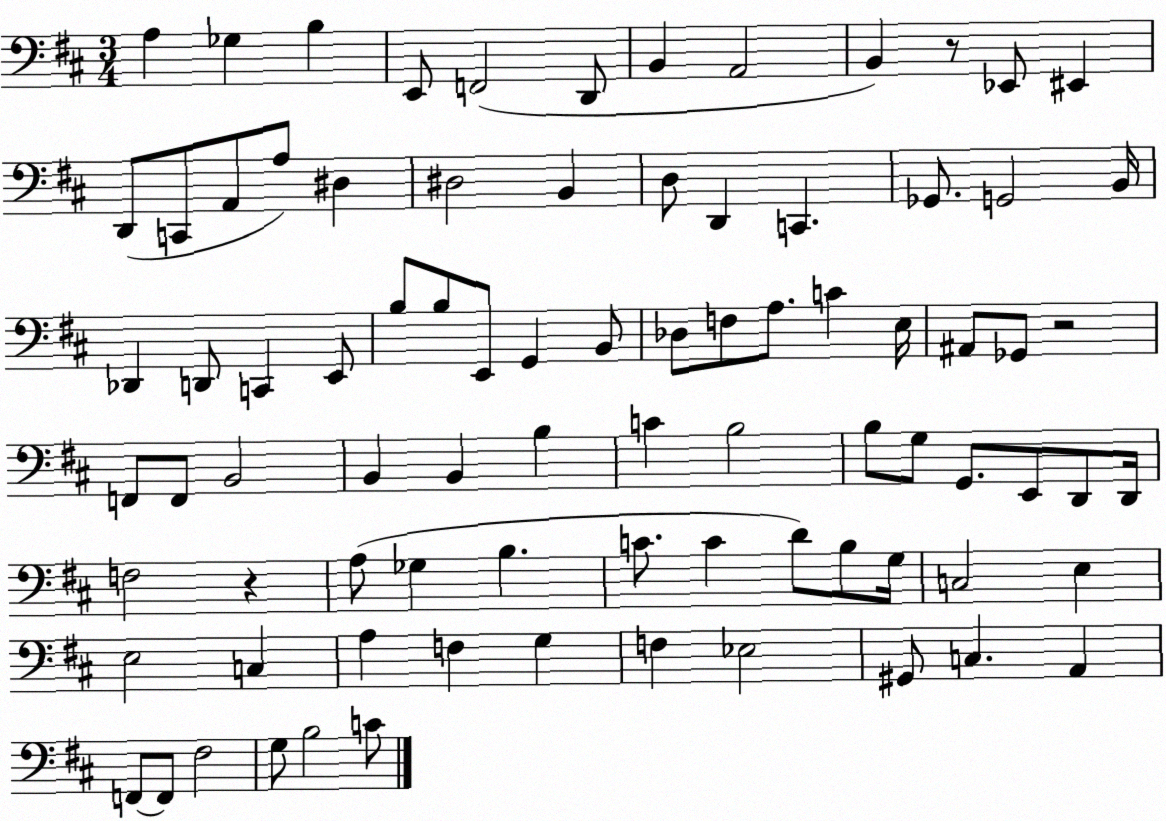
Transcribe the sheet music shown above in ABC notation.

X:1
T:
M:3/4
L:1/8
K:D clef=bass
A,2 _G,2 B,2 | E,, (=F,,4 D,, | B,,2 A,,4 | B,,2) z _E,, ^E,,2 |
(D,, =C,, A,, A,) ^D,2 | ^D,4 B,,2 | D, D,,2 =C,,3 | _G,,3/2 =G,,4 B,,/2 |
_D,,2 =D,, =C,,2 E,, | B, B, E,, G,,2 B,, | _D, =F, A,3/2 =C2 E,/2 | ^A,, _G,, z4 |
=F,, =F,, B,,4 | B,,2 B,,2 B,2 | =C2 B,4 | B, G, G,,3/2 E,, D,, D,,/2 |
=F,4 z2 | (A, _G,2 B,3 | =C3/2 =C2 D) B, G,/2 | =C,4 E,2 |
E,4 =C,2 | A,2 =F,2 G,2 | =F,2 _E,4 | ^G,, =C,3 A,,2 |
=F,,- =F,, ^F,4 | G, B,4 =C |]